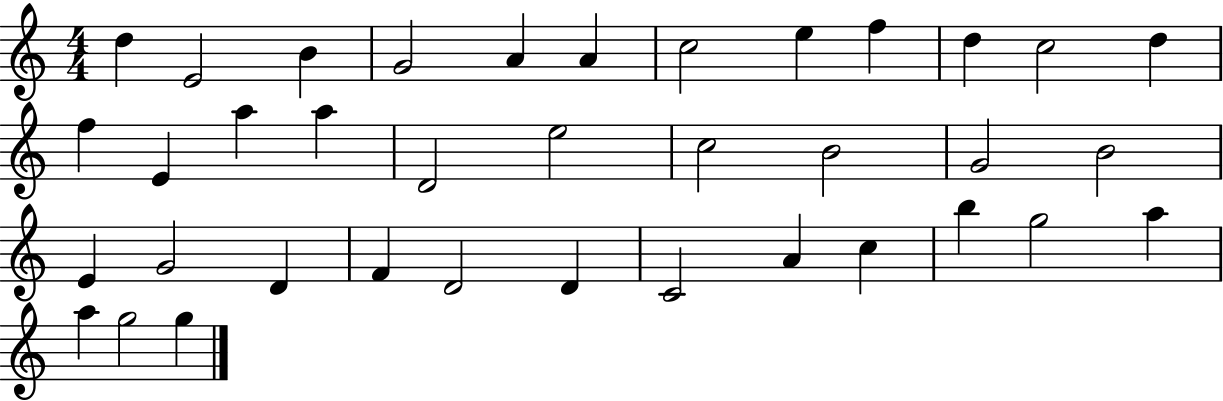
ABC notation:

X:1
T:
M:4/4
L:1/8
K:C
d2 E4 B2 | G4 A2 A2 | c4 e2 f2 | d2 c4 d2 |
f2 E2 a2 a2 | D4 e4 | c4 B4 | G4 B4 |
E2 G4 D2 | F2 D4 D2 | C4 A2 c2 | b2 g4 a2 |
a2 g4 g2 |]